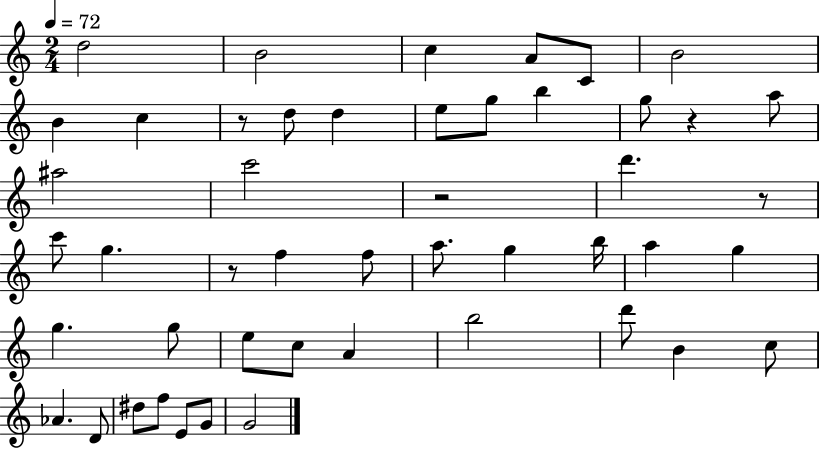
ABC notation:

X:1
T:
M:2/4
L:1/8
Q:1/4=72
K:C
d4 | B4 | c2 A C | B4 |
B2 c2 | z d d2 | e g b2 | g z2 a |
^a4 | c'4 | z4 | d'3 z |
c' g3 | z f2 f | a3/2 g2 b/2 | a2 g2 |
g3 g | e c A2 | b4 | d' B2 c |
_A3 D | ^d f E G | G4 |]